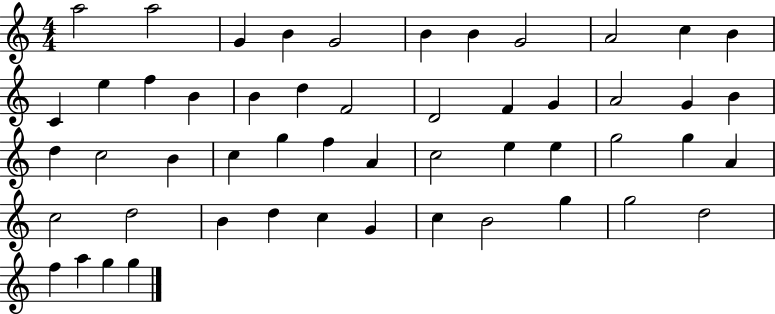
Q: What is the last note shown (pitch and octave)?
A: G5